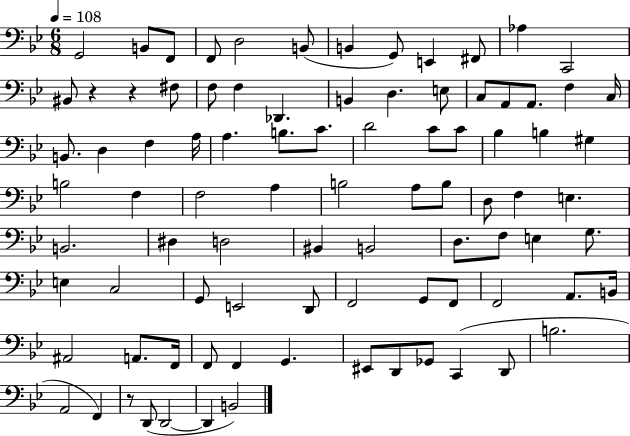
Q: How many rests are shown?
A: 3